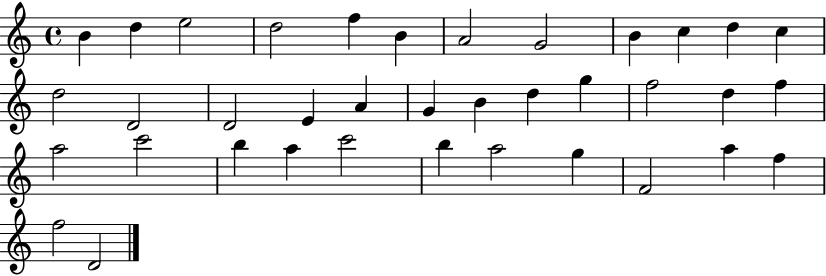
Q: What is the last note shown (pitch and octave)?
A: D4